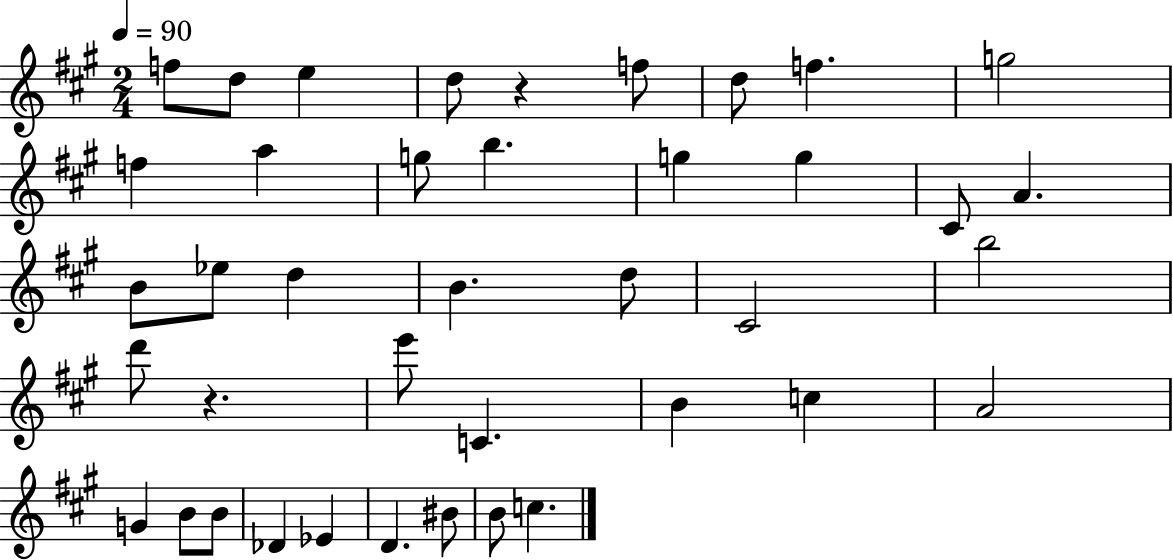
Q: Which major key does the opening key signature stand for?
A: A major